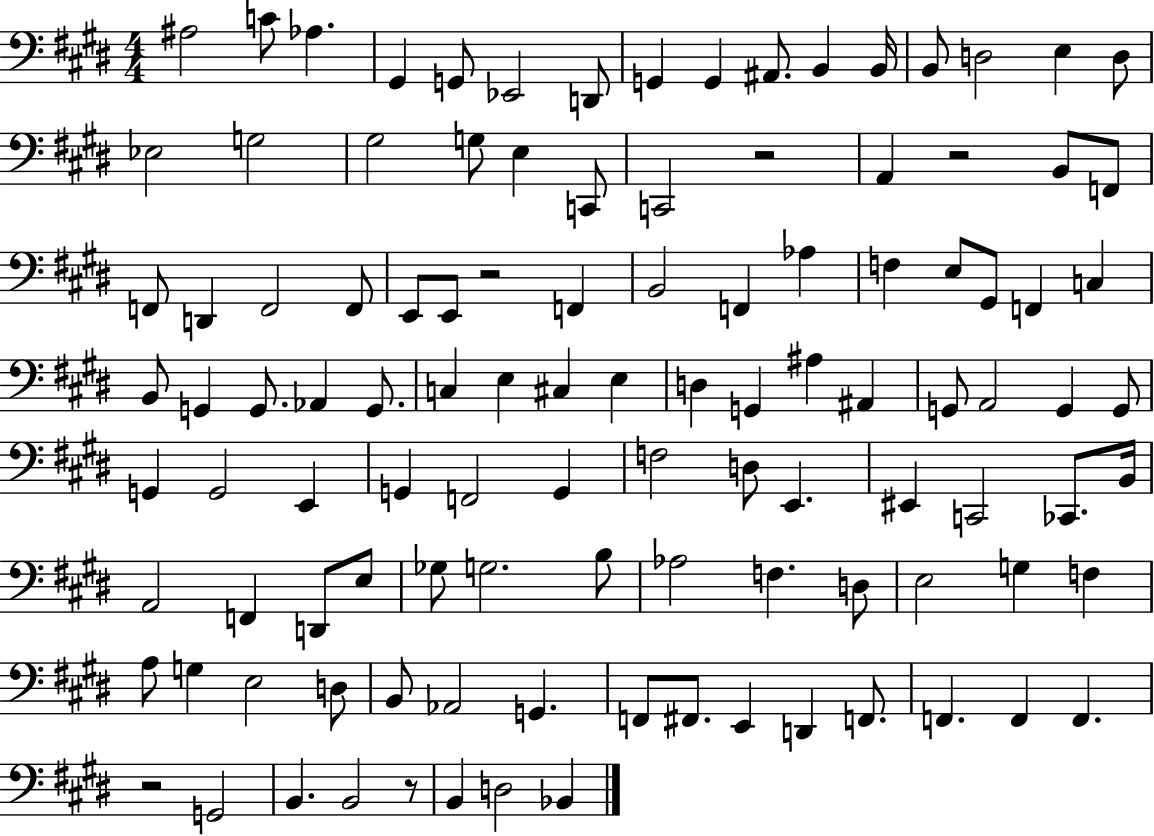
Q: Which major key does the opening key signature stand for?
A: E major